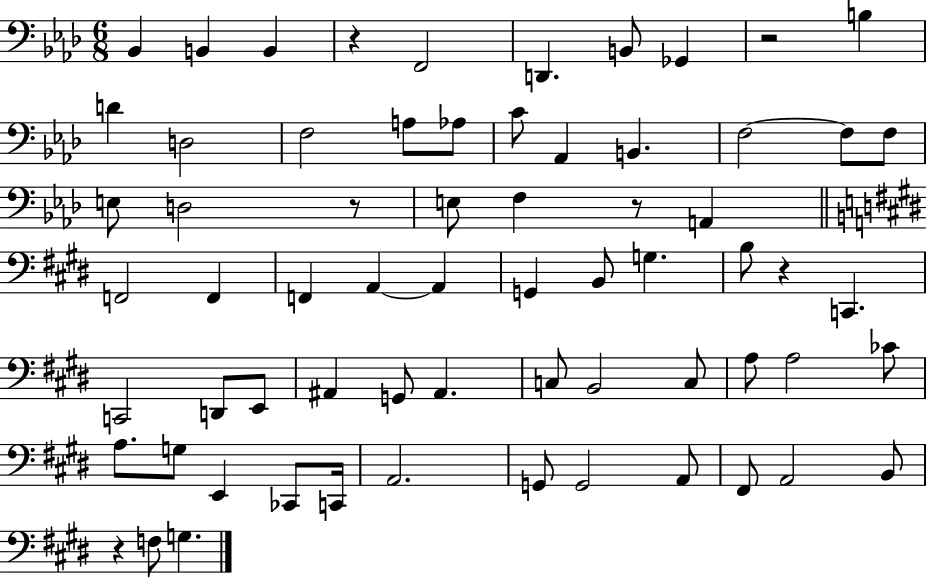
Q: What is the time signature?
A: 6/8